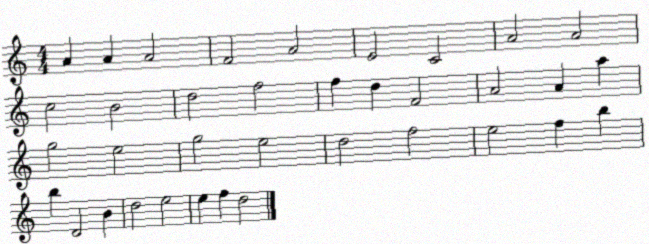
X:1
T:
M:4/4
L:1/8
K:C
A2 A2 A4 | F4 A4 | E4 C4 | A4 A4 |
c4 B4 | d4 f4 | f2 d2 F4 | A4 A2 a2 |
g4 e4 | g4 e4 | d4 f4 | e4 f2 b2 |
b2 D4 B2 | d4 e4 | e2 f2 d4 |]